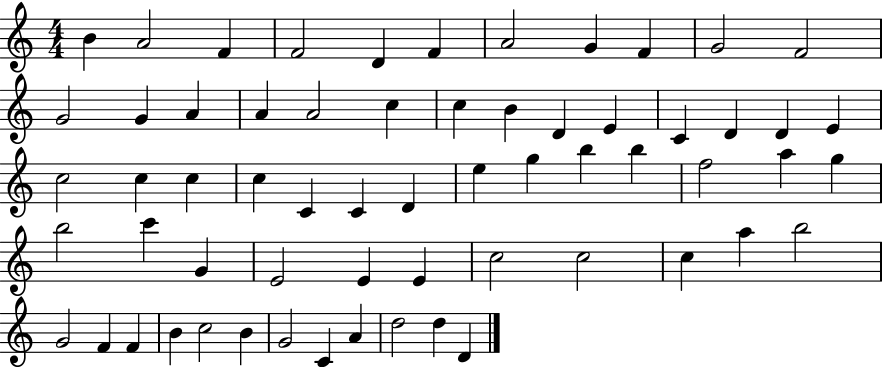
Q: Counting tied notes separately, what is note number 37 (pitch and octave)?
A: F5